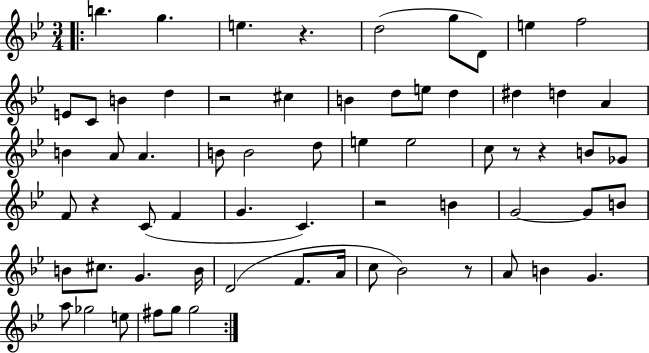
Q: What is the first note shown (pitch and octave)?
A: B5